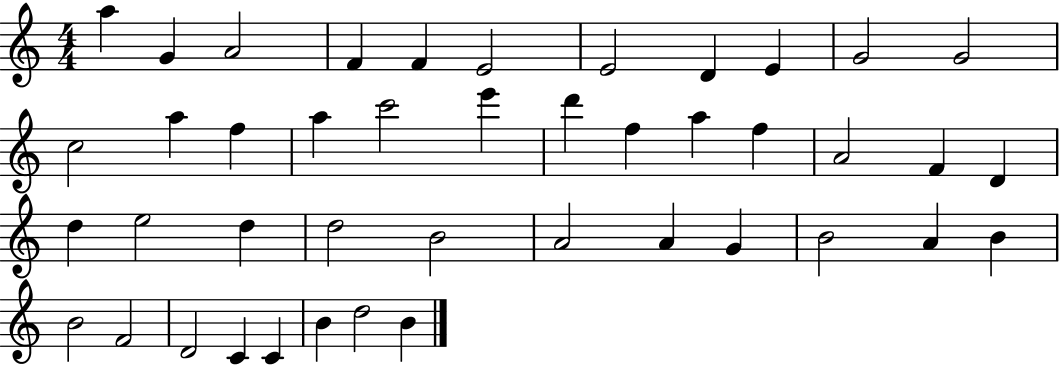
A5/q G4/q A4/h F4/q F4/q E4/h E4/h D4/q E4/q G4/h G4/h C5/h A5/q F5/q A5/q C6/h E6/q D6/q F5/q A5/q F5/q A4/h F4/q D4/q D5/q E5/h D5/q D5/h B4/h A4/h A4/q G4/q B4/h A4/q B4/q B4/h F4/h D4/h C4/q C4/q B4/q D5/h B4/q